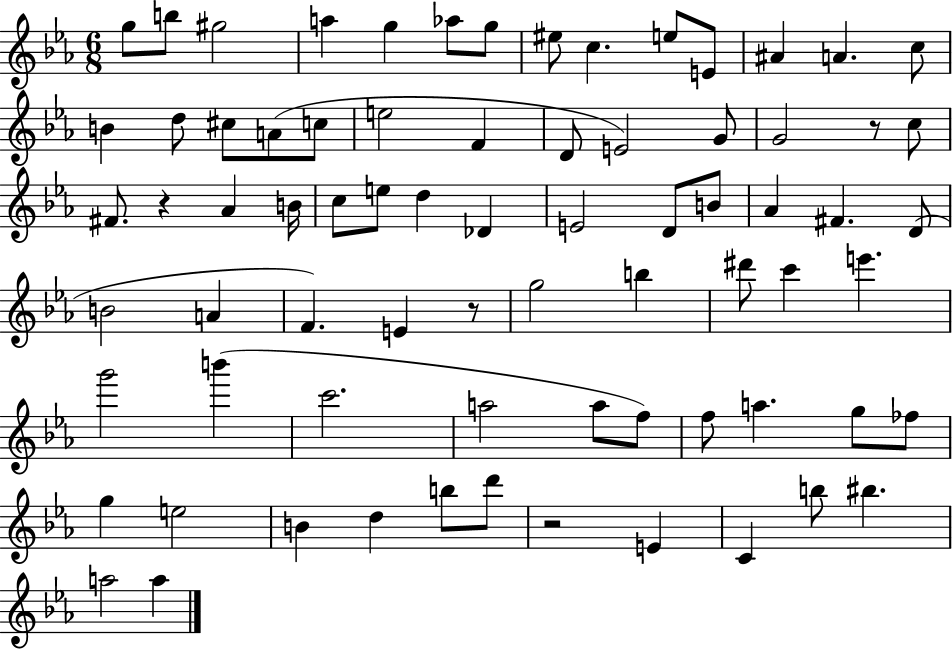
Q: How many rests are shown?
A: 4